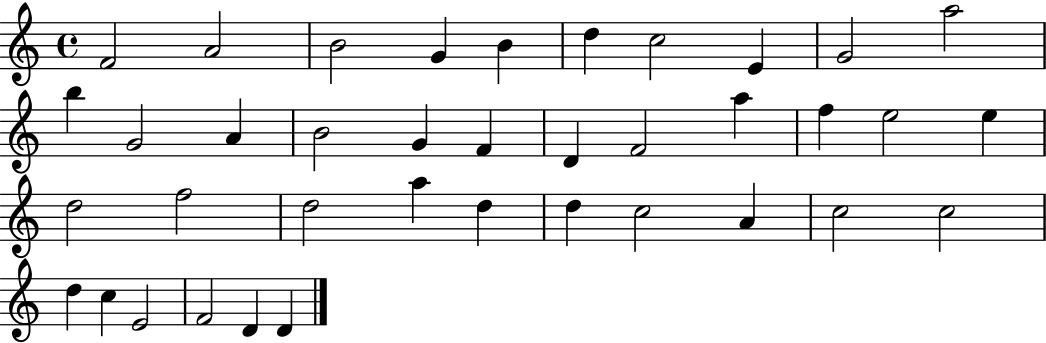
{
  \clef treble
  \time 4/4
  \defaultTimeSignature
  \key c \major
  f'2 a'2 | b'2 g'4 b'4 | d''4 c''2 e'4 | g'2 a''2 | \break b''4 g'2 a'4 | b'2 g'4 f'4 | d'4 f'2 a''4 | f''4 e''2 e''4 | \break d''2 f''2 | d''2 a''4 d''4 | d''4 c''2 a'4 | c''2 c''2 | \break d''4 c''4 e'2 | f'2 d'4 d'4 | \bar "|."
}